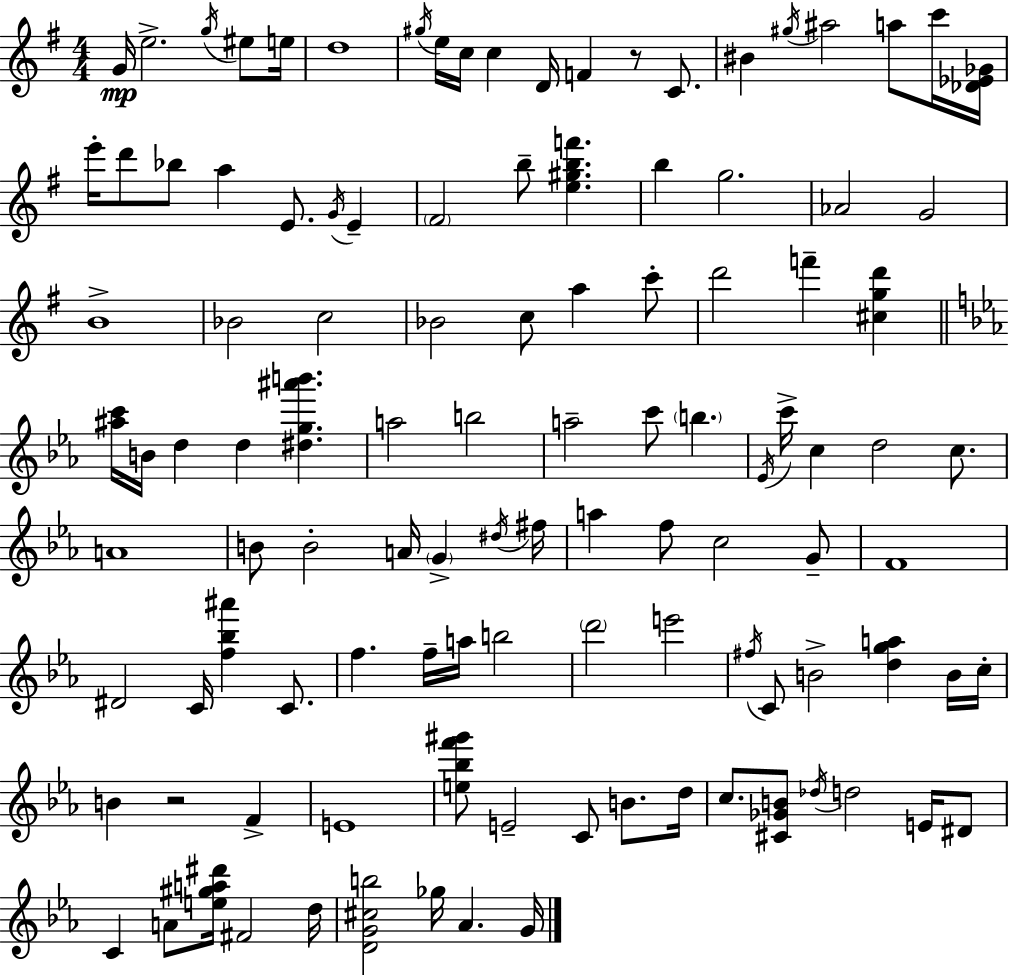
{
  \clef treble
  \numericTimeSignature
  \time 4/4
  \key g \major
  g'16\mp e''2.-> \acciaccatura { g''16 } eis''8 e''16 | d''1 | \acciaccatura { gis''16 } e''16 c''16 c''4 d'16 f'4 r8 c'8. | bis'4 \acciaccatura { gis''16 } ais''2 a''8 c'''16 <des' ees' ges'>16 | \break e'''16-. d'''8 bes''8 a''4 e'8. \acciaccatura { g'16 } e'4-- | \parenthesize fis'2 b''8-- <e'' gis'' b'' f'''>4. | b''4 g''2. | aes'2 g'2 | \break b'1-> | bes'2 c''2 | bes'2 c''8 a''4 c'''8-. | d'''2 f'''4-- <cis'' g'' d'''>4 | \break \bar "||" \break \key ees \major <ais'' c'''>16 b'16 d''4 d''4 <dis'' g'' ais''' b'''>4. | a''2 b''2 | a''2-- c'''8 \parenthesize b''4. | \acciaccatura { ees'16 } c'''16-> c''4 d''2 c''8. | \break a'1 | b'8 b'2-. a'16 \parenthesize g'4-> \acciaccatura { dis''16 } fis''16 | a''4 f''8 c''2 g'8-- | f'1 | \break dis'2 c'16 <f'' bes'' ais'''>4 c'8. | f''4. f''16-- a''16 b''2 | \parenthesize d'''2 e'''2 | \acciaccatura { fis''16 } c'8 b'2-> <d'' g'' a''>4 b'16 c''16-. | \break b'4 r2 f'4-> | e'1 | <e'' bes'' f''' gis'''>8 e'2-- c'8 b'8. d''16 | c''8. <cis' ges' b'>8 \acciaccatura { des''16 } d''2 e'16 dis'8 | \break c'4 a'8 <e'' gis'' a'' dis'''>16 fis'2 d''16 | <d' g' cis'' b''>2 ges''16 aes'4. g'16 | \bar "|."
}